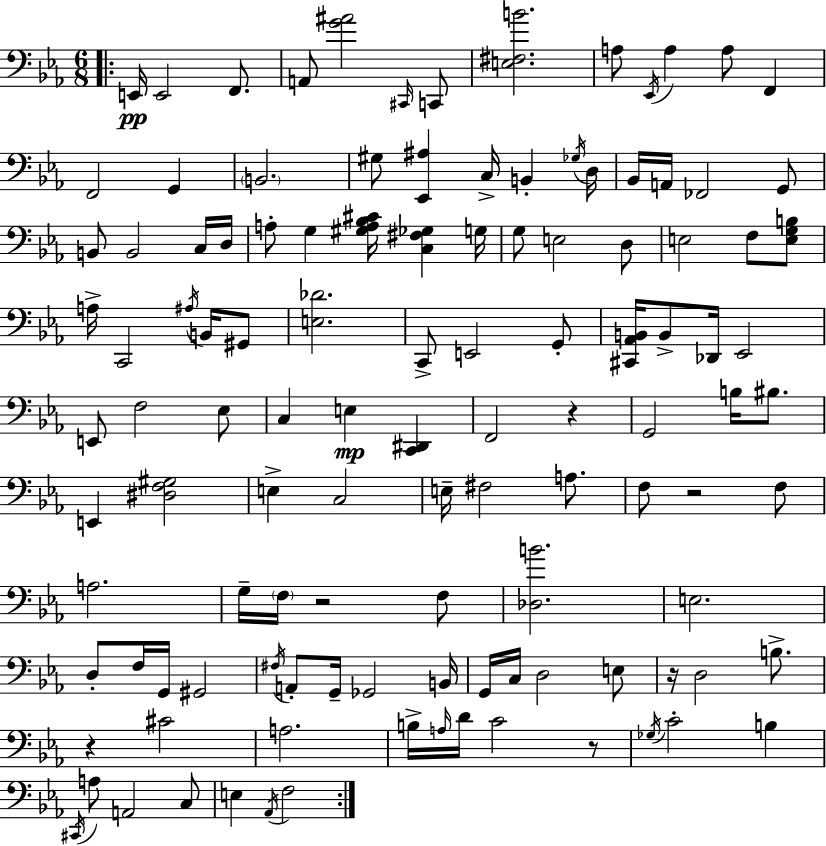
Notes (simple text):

E2/s E2/h F2/e. A2/e [G4,A#4]/h {C#2/s} C2/e [E3,F#3,B4]/h. A3/e {Eb2/s} A3/q A3/e F2/q F2/h G2/q B2/h. G#3/e [Eb2,A#3]/q C3/s B2/q {Gb3/s} D3/s Bb2/s A2/s Fb2/h G2/e B2/e B2/h C3/s D3/s A3/e G3/q [G#3,A3,Bb3,C#4]/s [C3,F#3,Gb3]/q G3/s G3/e E3/h D3/e E3/h F3/e [E3,G3,B3]/e A3/s C2/h {A#3/s} B2/s G#2/e [E3,Db4]/h. C2/e E2/h G2/e [C#2,Ab2,B2]/s B2/e Db2/s Eb2/h E2/e F3/h Eb3/e C3/q E3/q [C2,D#2]/q F2/h R/q G2/h B3/s B#3/e. E2/q [D#3,F3,G#3]/h E3/q C3/h E3/s F#3/h A3/e. F3/e R/h F3/e A3/h. G3/s F3/s R/h F3/e [Db3,B4]/h. E3/h. D3/e F3/s G2/s G#2/h {F#3/s} A2/e G2/s Gb2/h B2/s G2/s C3/s D3/h E3/e R/s D3/h B3/e. R/q C#4/h A3/h. B3/s {A3/s} D4/s C4/h R/e {Gb3/s} C4/h B3/q {C#2/s} A3/e A2/h C3/e E3/q {Ab2/s} F3/h